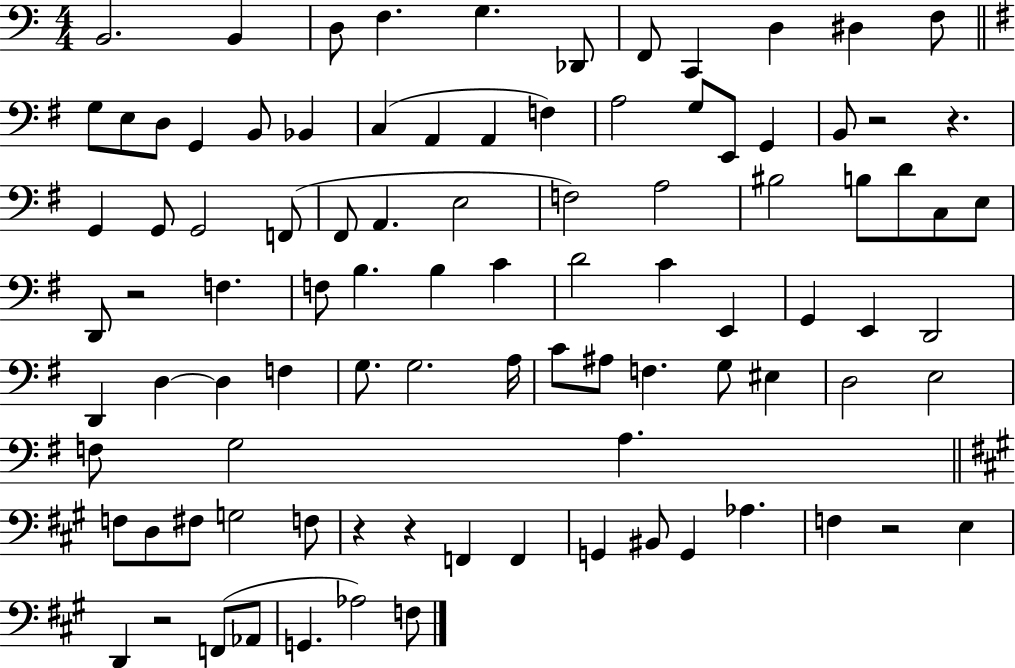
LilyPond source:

{
  \clef bass
  \numericTimeSignature
  \time 4/4
  \key c \major
  b,2. b,4 | d8 f4. g4. des,8 | f,8 c,4 d4 dis4 f8 | \bar "||" \break \key g \major g8 e8 d8 g,4 b,8 bes,4 | c4( a,4 a,4 f4) | a2 g8 e,8 g,4 | b,8 r2 r4. | \break g,4 g,8 g,2 f,8( | fis,8 a,4. e2 | f2) a2 | bis2 b8 d'8 c8 e8 | \break d,8 r2 f4. | f8 b4. b4 c'4 | d'2 c'4 e,4 | g,4 e,4 d,2 | \break d,4 d4~ d4 f4 | g8. g2. a16 | c'8 ais8 f4. g8 eis4 | d2 e2 | \break f8 g2 a4. | \bar "||" \break \key a \major f8 d8 fis8 g2 f8 | r4 r4 f,4 f,4 | g,4 bis,8 g,4 aes4. | f4 r2 e4 | \break d,4 r2 f,8( aes,8 | g,4. aes2) f8 | \bar "|."
}